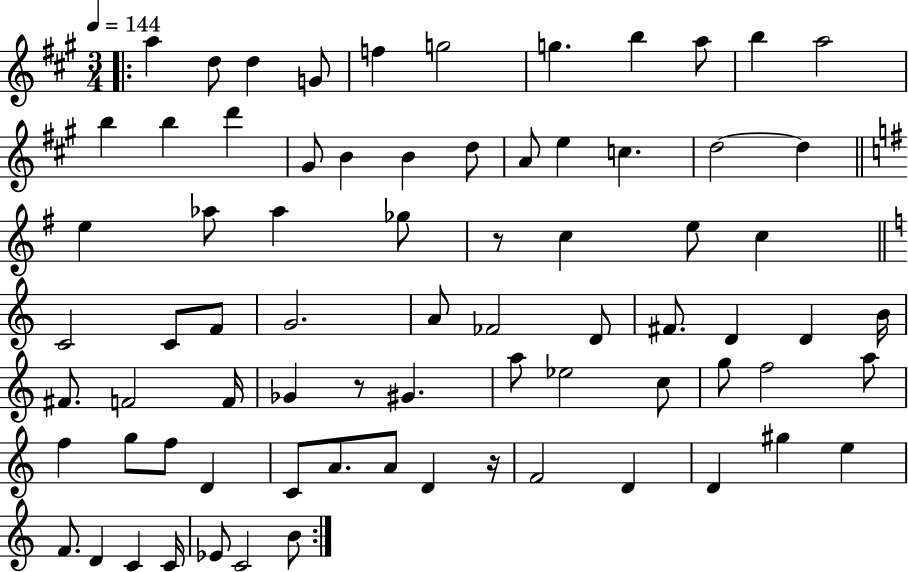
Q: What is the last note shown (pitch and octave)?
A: B4